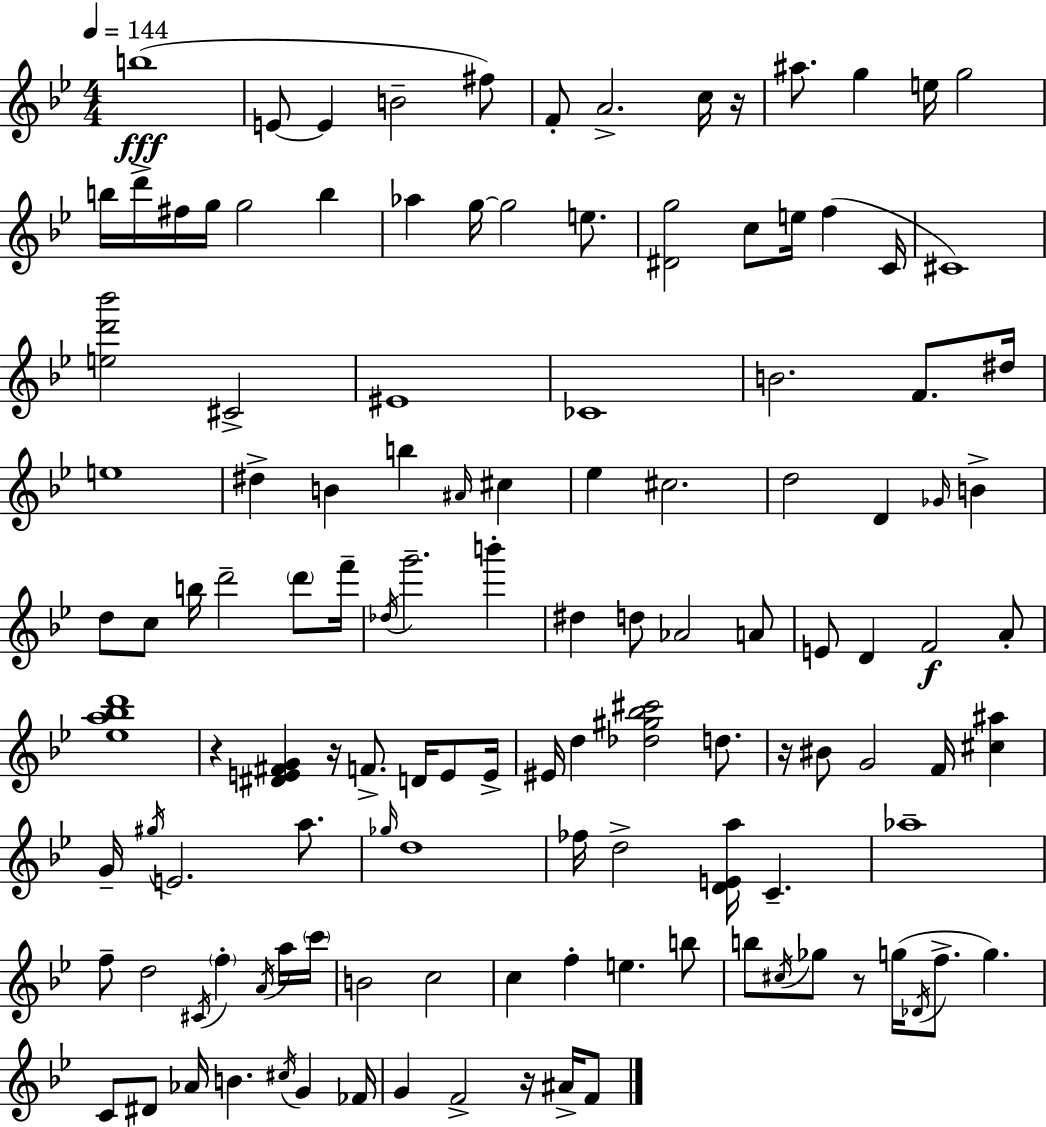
B5/w E4/e E4/q B4/h F#5/e F4/e A4/h. C5/s R/s A#5/e. G5/q E5/s G5/h B5/s D6/s F#5/s G5/s G5/h B5/q Ab5/q G5/s G5/h E5/e. [D#4,G5]/h C5/e E5/s F5/q C4/s C#4/w [E5,D6,Bb6]/h C#4/h E#4/w Cb4/w B4/h. F4/e. D#5/s E5/w D#5/q B4/q B5/q {A#4/s} C#5/q Eb5/q C#5/h. D5/h D4/q {Gb4/s} B4/q D5/e C5/e B5/s D6/h D6/e F6/s {Db5/s} G6/h. B6/q D#5/q D5/e Ab4/h A4/e E4/e D4/q F4/h A4/e [Eb5,A5,Bb5,D6]/w R/q [D#4,E4,F#4,G4]/q R/s F4/e. D4/s E4/e E4/s E#4/s D5/q [Db5,G#5,Bb5,C#6]/h D5/e. R/s B#4/e G4/h F4/s [C#5,A#5]/q G4/s {G#5/s} E4/h. A5/e. {Gb5/s} D5/w Fb5/s D5/h [D4,E4,A5]/s C4/q. Ab5/w F5/e D5/h {C#4/s} F5/q {A4/s} A5/s C6/s B4/h C5/h C5/q F5/q E5/q. B5/e B5/e {C#5/s} Gb5/e R/e G5/s {Db4/s} F5/e. G5/q. C4/e D#4/e Ab4/s B4/q. {C#5/s} G4/q Fb4/s G4/q F4/h R/s A#4/s F4/e